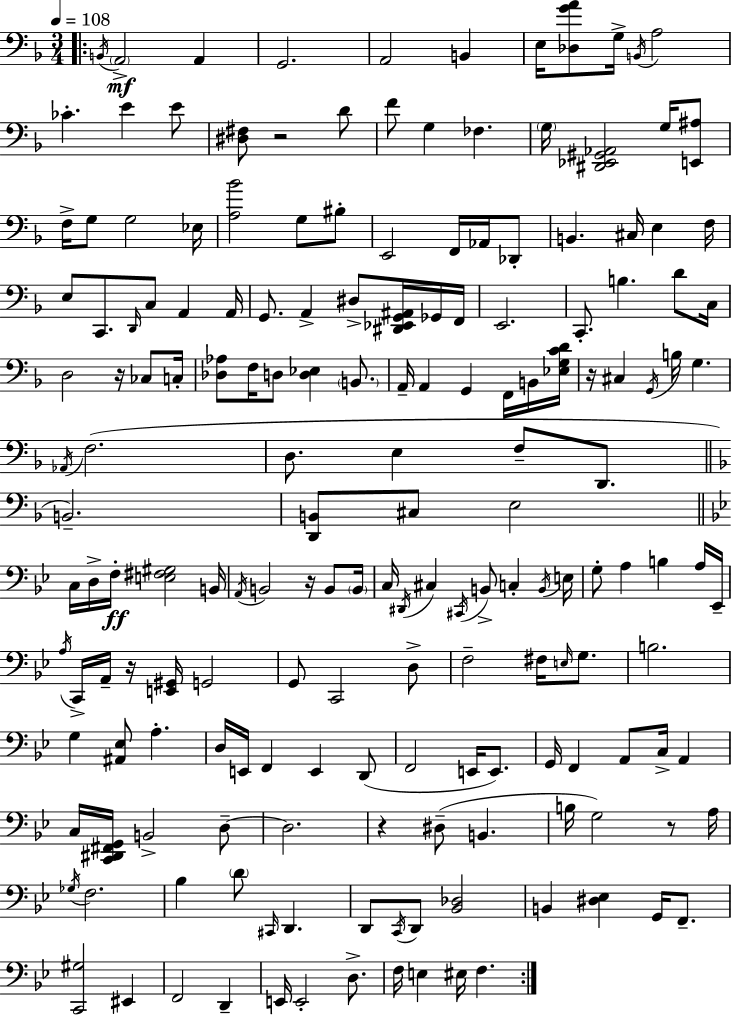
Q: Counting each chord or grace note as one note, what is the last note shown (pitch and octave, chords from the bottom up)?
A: F3